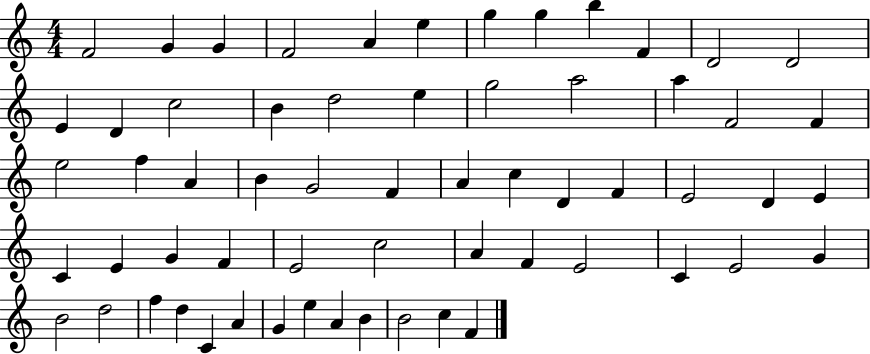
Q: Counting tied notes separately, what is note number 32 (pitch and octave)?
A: D4